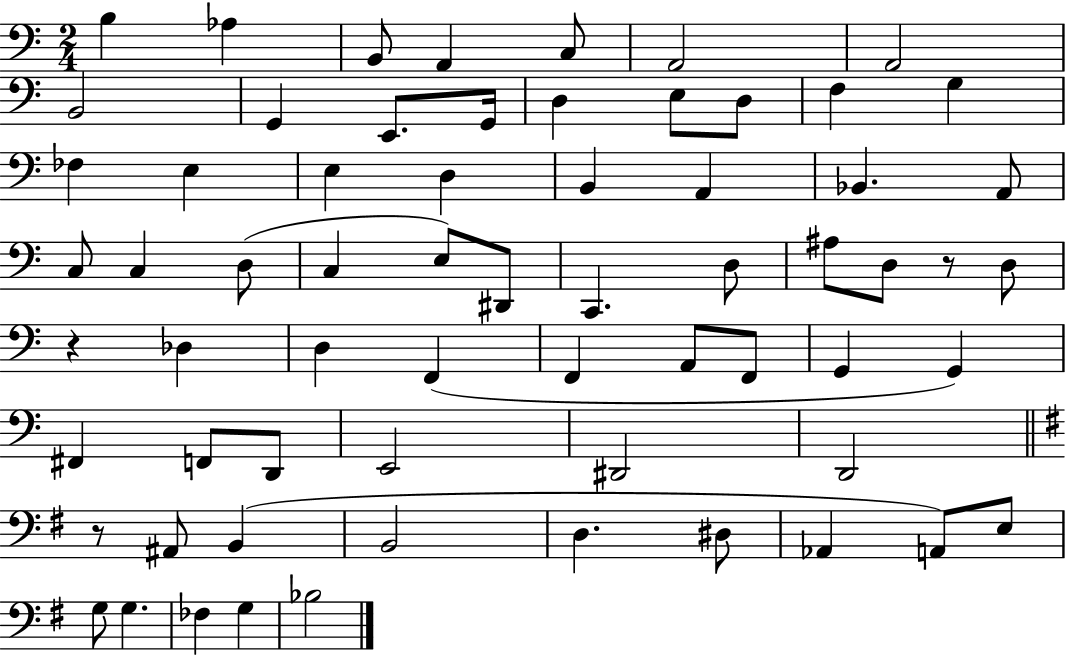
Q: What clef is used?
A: bass